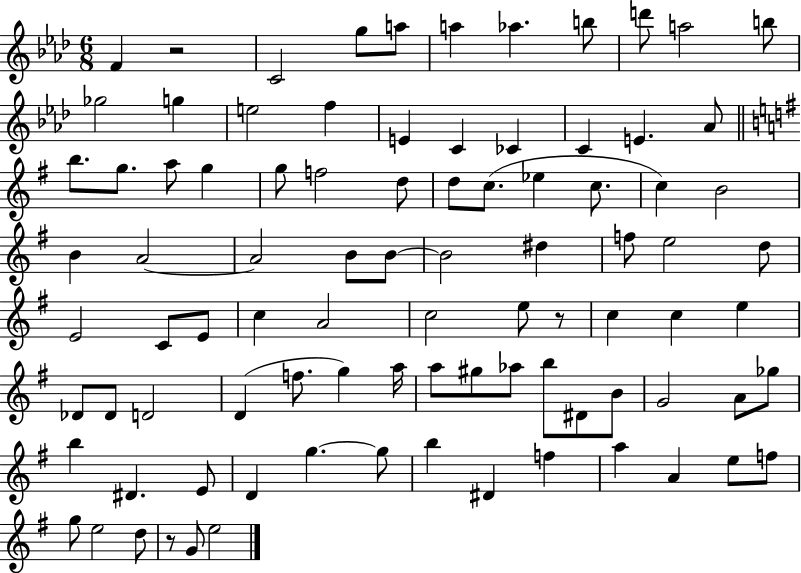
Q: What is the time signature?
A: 6/8